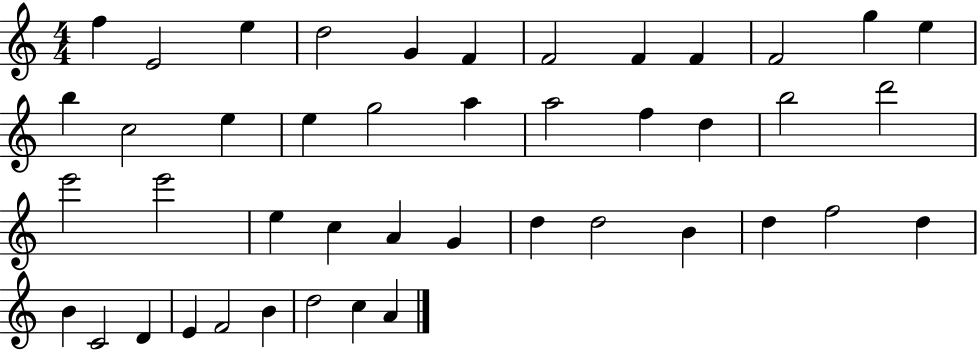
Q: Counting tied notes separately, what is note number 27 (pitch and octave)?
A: C5